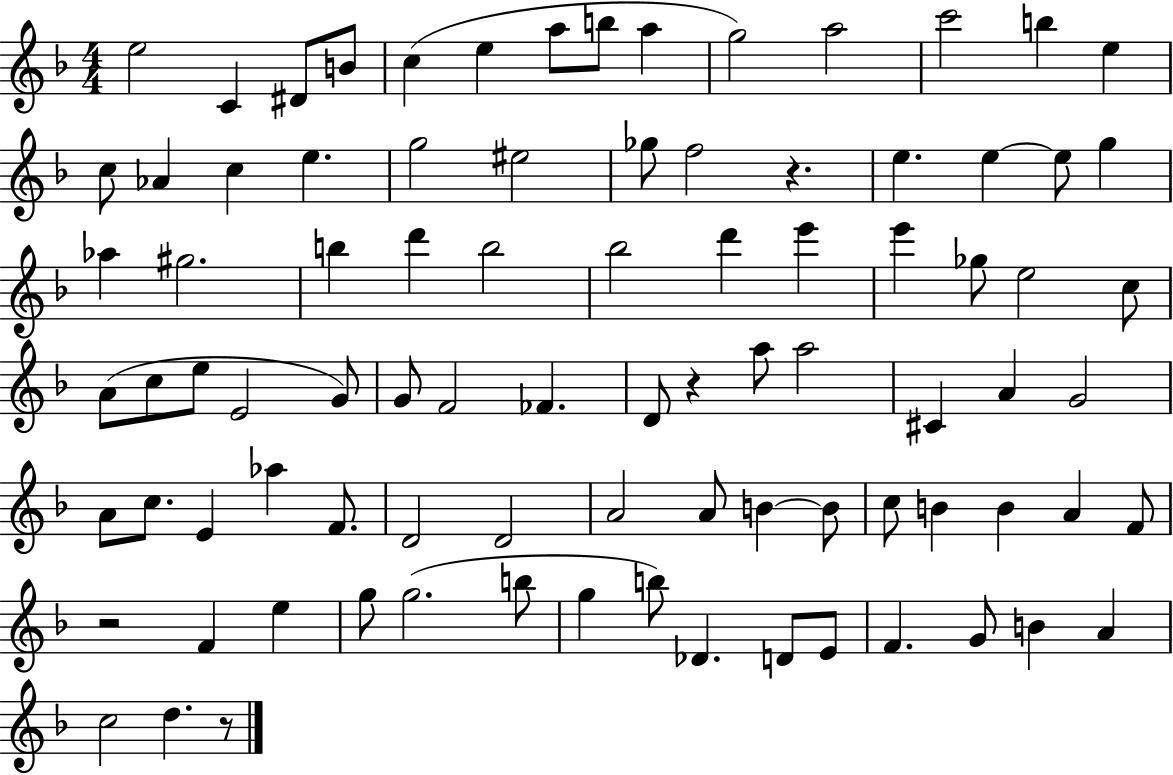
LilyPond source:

{
  \clef treble
  \numericTimeSignature
  \time 4/4
  \key f \major
  e''2 c'4 dis'8 b'8 | c''4( e''4 a''8 b''8 a''4 | g''2) a''2 | c'''2 b''4 e''4 | \break c''8 aes'4 c''4 e''4. | g''2 eis''2 | ges''8 f''2 r4. | e''4. e''4~ e''8 g''4 | \break aes''4 gis''2. | b''4 d'''4 b''2 | bes''2 d'''4 e'''4 | e'''4 ges''8 e''2 c''8 | \break a'8( c''8 e''8 e'2 g'8) | g'8 f'2 fes'4. | d'8 r4 a''8 a''2 | cis'4 a'4 g'2 | \break a'8 c''8. e'4 aes''4 f'8. | d'2 d'2 | a'2 a'8 b'4~ b'8 | c''8 b'4 b'4 a'4 f'8 | \break r2 f'4 e''4 | g''8 g''2.( b''8 | g''4 b''8) des'4. d'8 e'8 | f'4. g'8 b'4 a'4 | \break c''2 d''4. r8 | \bar "|."
}